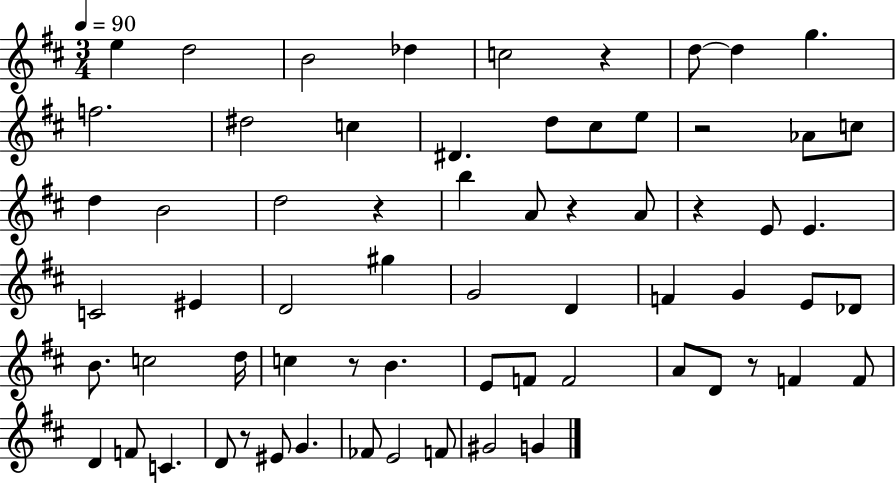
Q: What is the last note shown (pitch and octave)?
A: G4